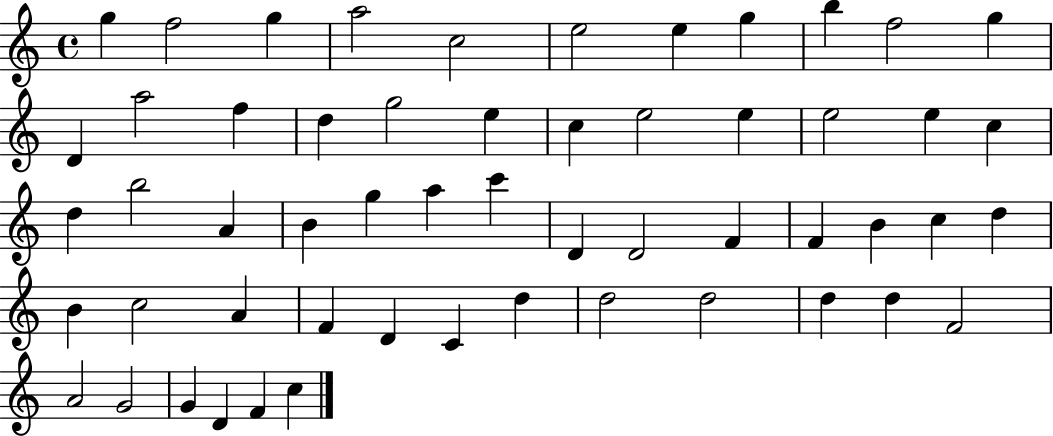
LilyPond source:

{
  \clef treble
  \time 4/4
  \defaultTimeSignature
  \key c \major
  g''4 f''2 g''4 | a''2 c''2 | e''2 e''4 g''4 | b''4 f''2 g''4 | \break d'4 a''2 f''4 | d''4 g''2 e''4 | c''4 e''2 e''4 | e''2 e''4 c''4 | \break d''4 b''2 a'4 | b'4 g''4 a''4 c'''4 | d'4 d'2 f'4 | f'4 b'4 c''4 d''4 | \break b'4 c''2 a'4 | f'4 d'4 c'4 d''4 | d''2 d''2 | d''4 d''4 f'2 | \break a'2 g'2 | g'4 d'4 f'4 c''4 | \bar "|."
}